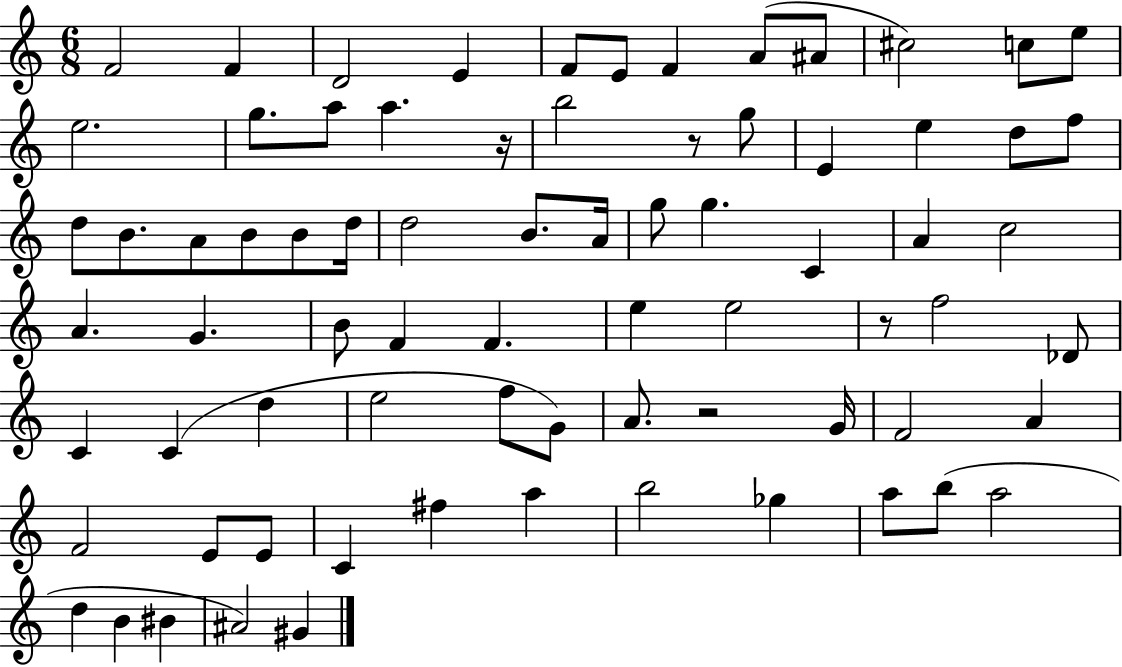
X:1
T:
M:6/8
L:1/8
K:C
F4 F2 | D4 E2 | F E F2 (A ^A | ^c4) =c e |
e6 | g3/2 a a3 z/2 | b4 z g | E2 e2 d f |
d B3/2 A B B d/2 | d4 B3/2 A/2 | g g3 C2 | A2 c4 |
A3 G3 | B F2 F3 | e2 e4 | z f4 _D |
C2 (C2 d2 | e4 f G) | A3/2 z4 G/2 | F4 A2 |
F4 E E | C2 ^f2 a2 | b4 _g2 | a (b a4 |
d2 B2 ^B2 | ^A4) ^G2 |]